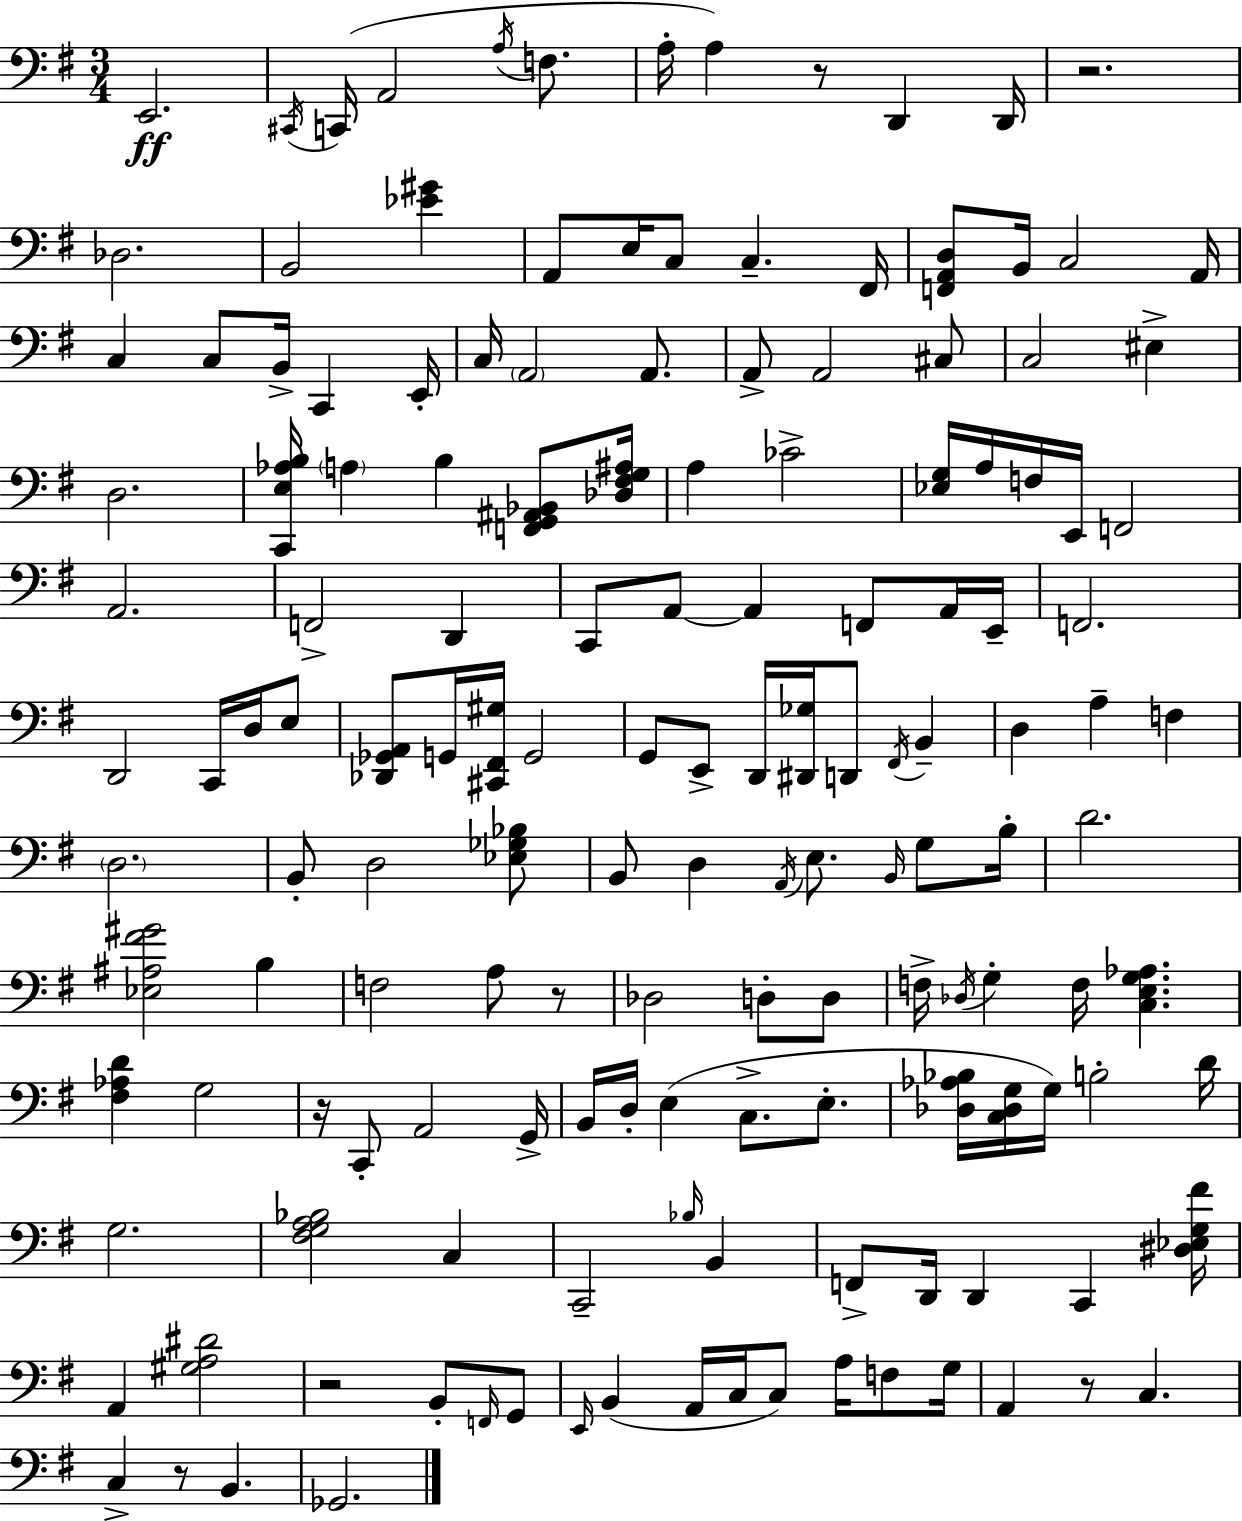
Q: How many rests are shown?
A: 7